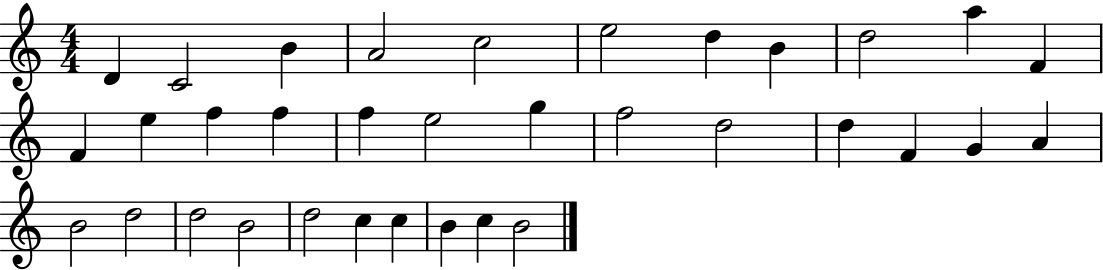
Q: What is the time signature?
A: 4/4